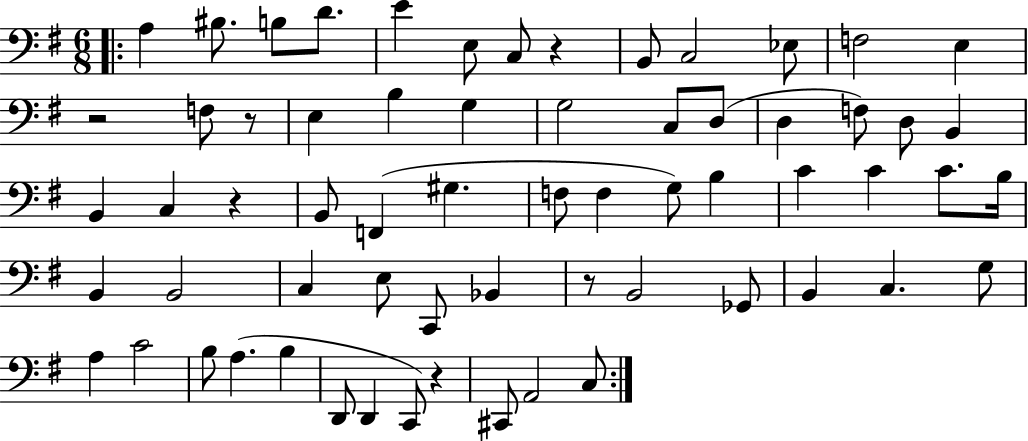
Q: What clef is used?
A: bass